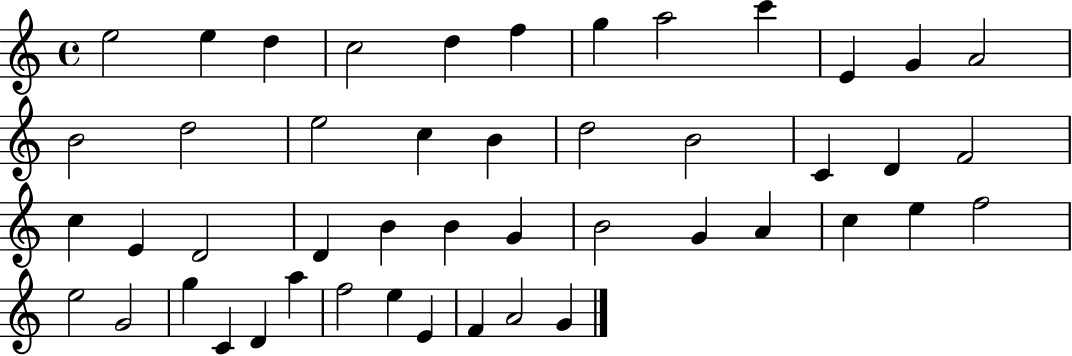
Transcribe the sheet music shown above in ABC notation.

X:1
T:
M:C
L:1/8
K:C
e4 e2 d2 | c4 d2 f2 | g2 a4 c'2 | E2 G2 A4 |
B4 d4 | e4 c2 B2 | d4 B4 | C2 D2 F4 |
c2 E2 D4 | D2 B2 B2 G2 | B4 G2 A2 | c2 e2 f4 |
e4 G4 | g2 C2 D2 a2 | f4 e2 E2 | F2 A4 G2 |]